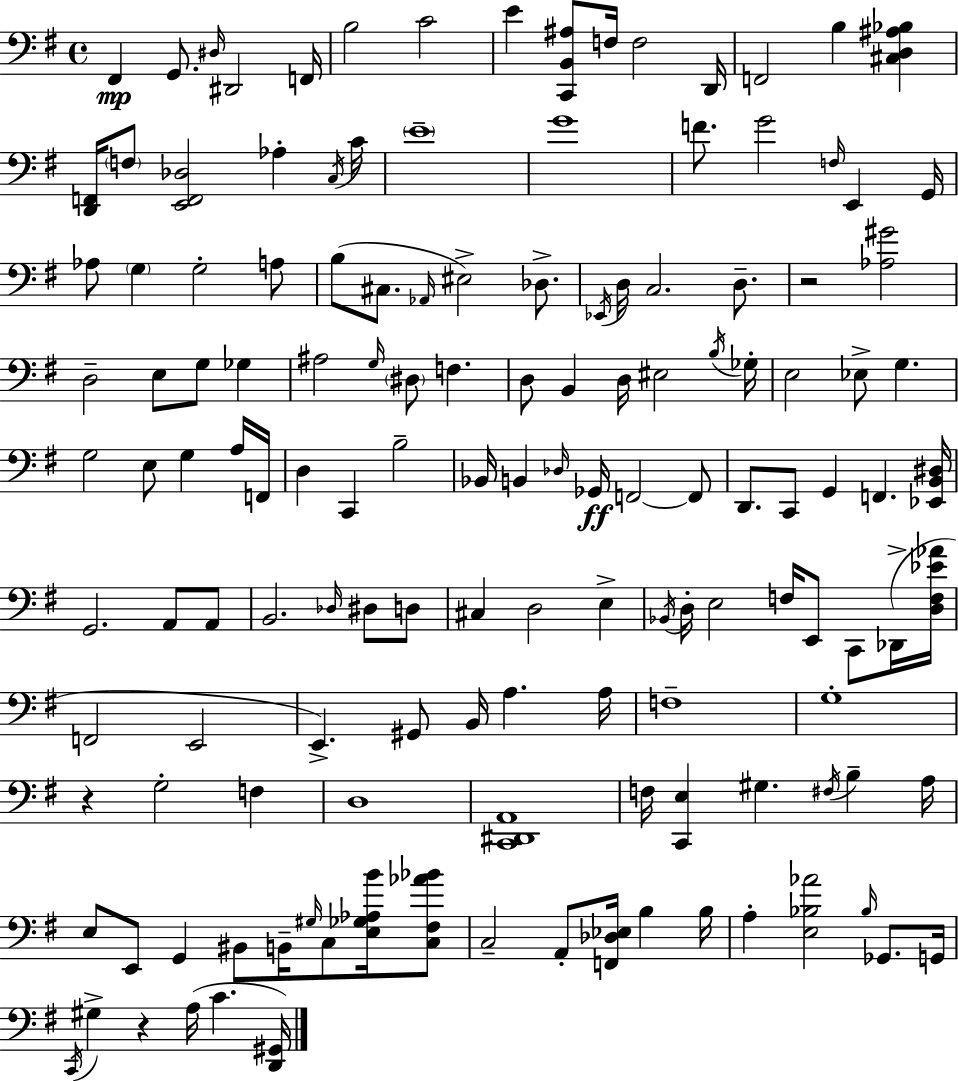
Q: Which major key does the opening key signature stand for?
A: G major